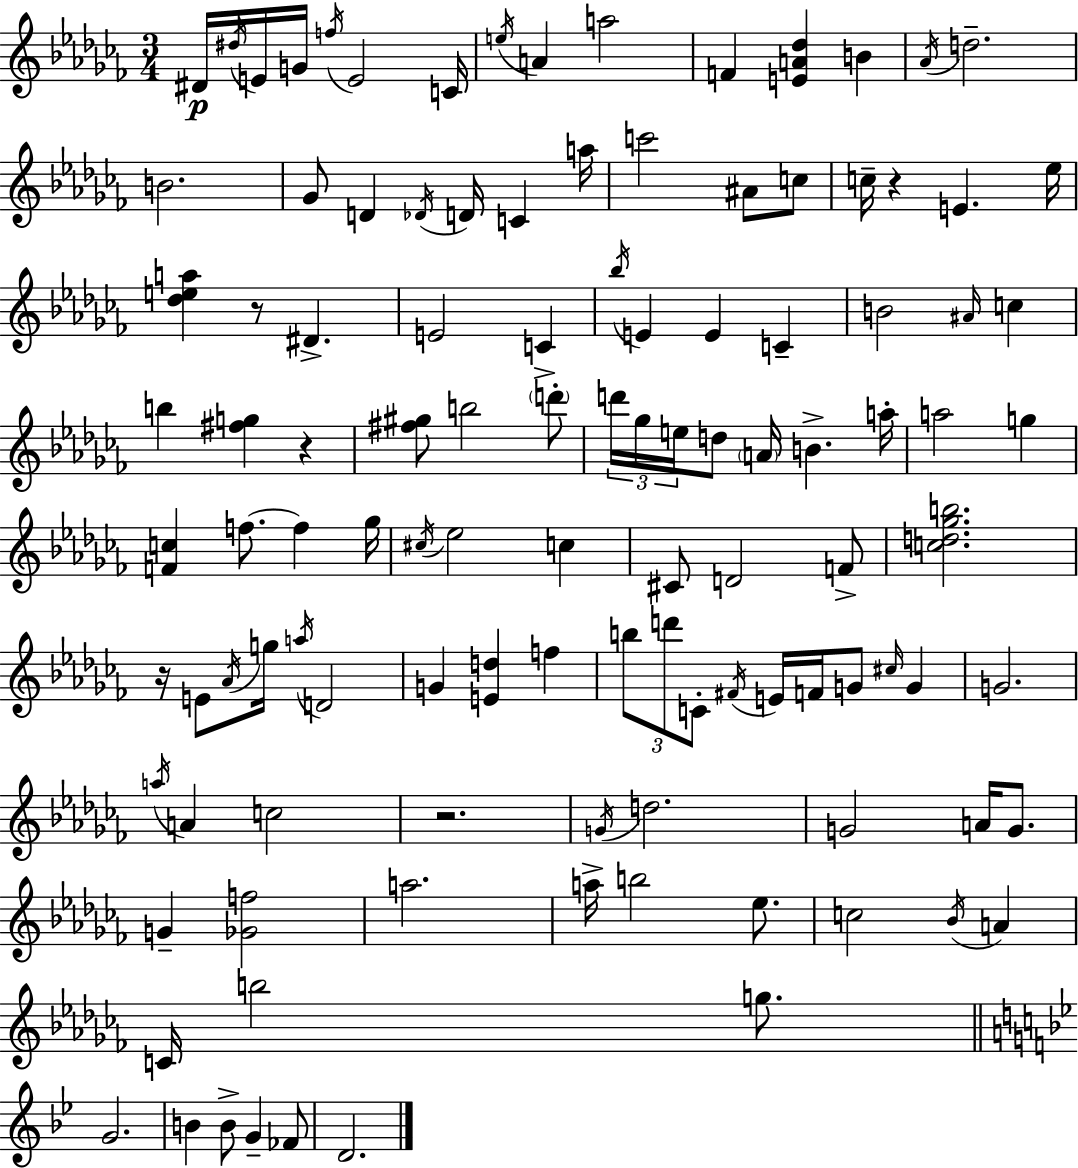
X:1
T:
M:3/4
L:1/8
K:Abm
!p!^D/2 {/^d/2} =E/2 =G/2 {/=f/2} =E4 =C/2 | {/=e/2} =A2 =a4 | =F2 [=E=Ad]2 =B2 | {/A/2} !tenuto!=d6 |
=B6 | G =D2 {/_D/2} =D/2 =C2 =a/2 | =c'4 ^A =c | !tenuto!=c/2 z2 =E3 _e/2 |
[d=e=a]2 z !accent!^D3 | =E4 !accent!=C2 | {/b/2} =E2 =E2 !tenuto!=C2 | =B4 {^A/2} =c2 |
=b2 [^f=g]2 z2 | [^f^g] =b4 .=d' | (3=d'/2 g/2 =e/2 =d =A/2 !accent!=B3 .=a/2 | =a4 =g2 |
[=F=c]2 =f3/2- =f2 g/2 | {/^c/2} e4 =c2 | ^C =D4 !accent!=F | [=c=dg=b]6 |
z/2 =E {/A/2} =g/2 {/=a/2} =D4 | =G2 [=E=d]2 =f2 | (3=b =d' .=C {/^F/2} =E/2 =F/2 =G {^c/2} =G2 | =G6 |
{/=a/2} =A2 =c4 | z6 | {/=G/2} =d6 | =G4 =A/2 =G3/2 |
!tenuto!=G2 [_G=f]4 | =a6 | !accent!=a/2 =b4 e3/2 | =c4 {/B/2} =A2 |
=C/2 =b4 =g3/2 ||
K:Bb
G6 | =B2 !accent!=B !tenuto!G2 _F | D6 |]